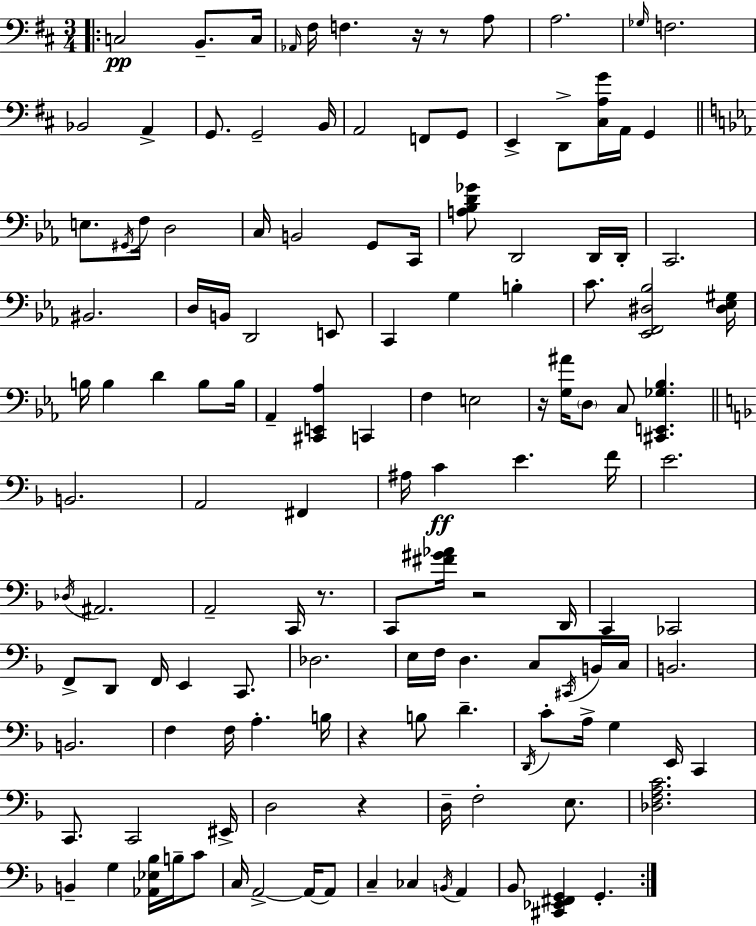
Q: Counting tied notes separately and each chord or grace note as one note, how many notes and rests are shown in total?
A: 136